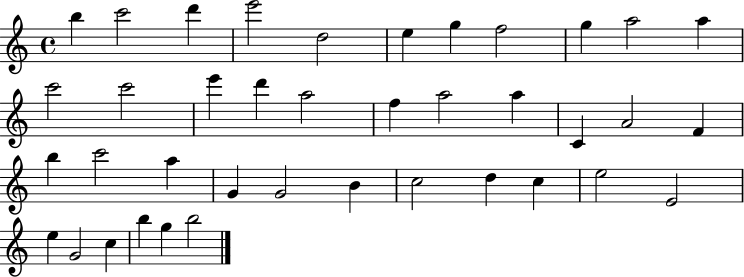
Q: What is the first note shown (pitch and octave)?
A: B5